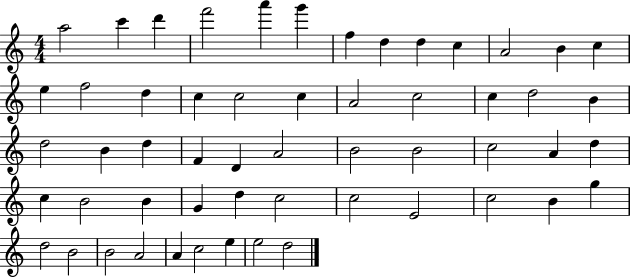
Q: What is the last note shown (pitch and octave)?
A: D5